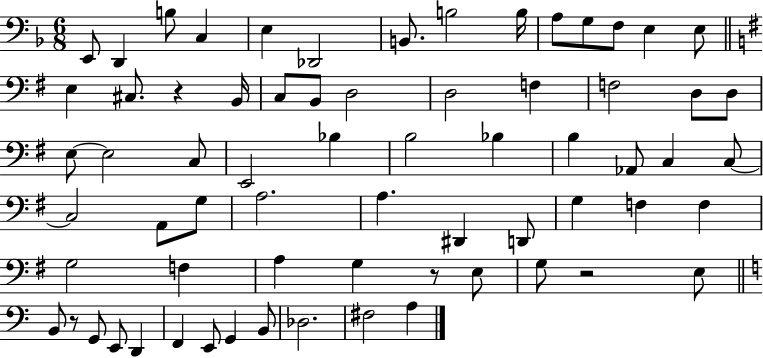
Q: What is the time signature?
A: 6/8